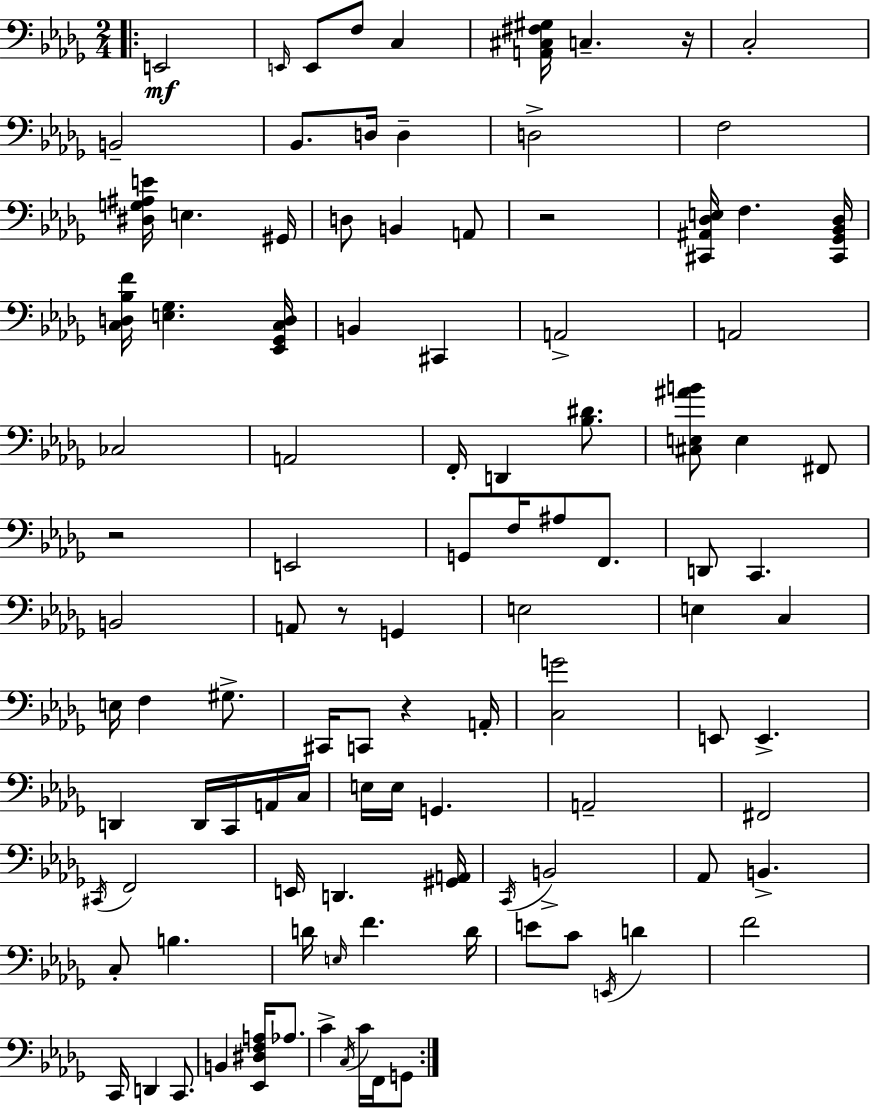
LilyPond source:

{
  \clef bass
  \numericTimeSignature
  \time 2/4
  \key bes \minor
  \repeat volta 2 { \bar ".|:" e,2\mf | \grace { e,16 } e,8 f8 c4 | <a, cis fis gis>16 c4.-- r16 | c2-. | \break b,2-- | bes,8. d16 d4-- | d2-> | f2 | \break <dis g ais e'>16 e4. gis,16 | d8 b,4 a,8 | r2 | <cis, ais, des e>16 f4. <cis, ges, bes, des>16 | \break <c d bes f'>16 <e ges>4. <ees, ges, c d>16 | b,4 cis,4 | a,2-> | a,2 | \break ces2 | a,2 | f,16-. d,4 <bes dis'>8. | <cis e ais' b'>8 e4 fis,8 | \break r2 | e,2 | g,8 f16 ais8 f,8. | d,8 c,4. | \break b,2 | a,8 r8 g,4 | e2 | e4 c4 | \break e16 f4 gis8.-> | cis,16 c,8 r4 a,16-. | <c g'>2 | e,8 e,4.-> | \break d,4 d,16 c,16 a,16 c16 | e16 e16 g,4. | a,2-- | fis,2 | \break \acciaccatura { cis,16 } f,2 | e,16 d,4. <gis, a,>16 | \acciaccatura { c,16 } b,2-> | aes,8 b,4.-> | \break c8-. b4. | d'16 \grace { e16 } f'4. d'16 | e'8 c'8 \acciaccatura { e,16 } d'4 | f'2 | \break c,16 d,4 c,8. | b,4 <ees, dis f a>16 aes8. | c'4-> \acciaccatura { c16 } c'16 f,16 g,8 | }
}